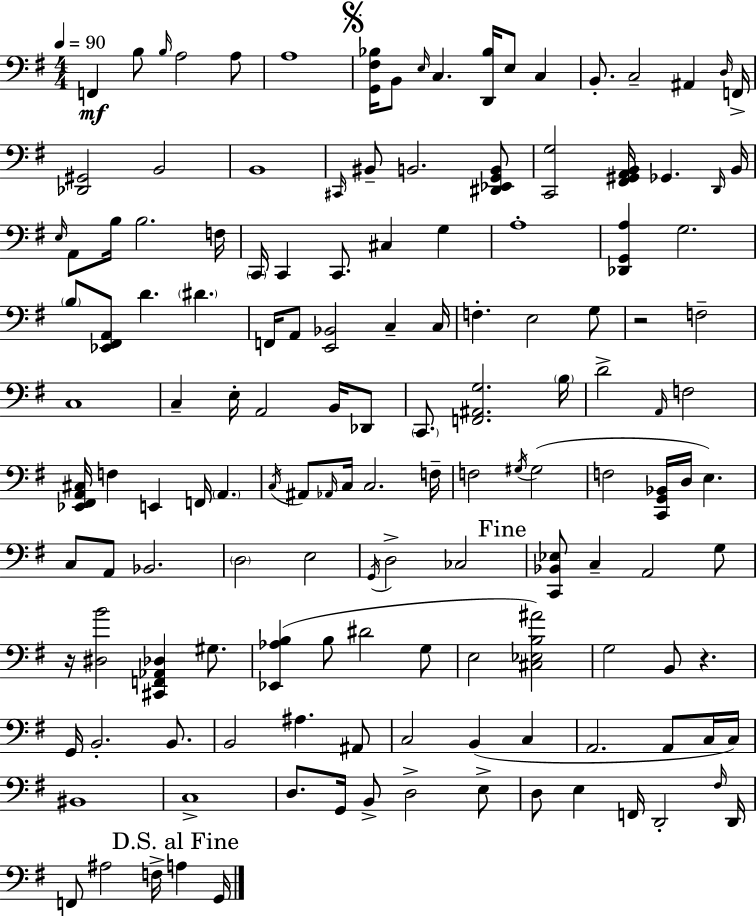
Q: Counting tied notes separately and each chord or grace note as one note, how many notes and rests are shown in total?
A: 143